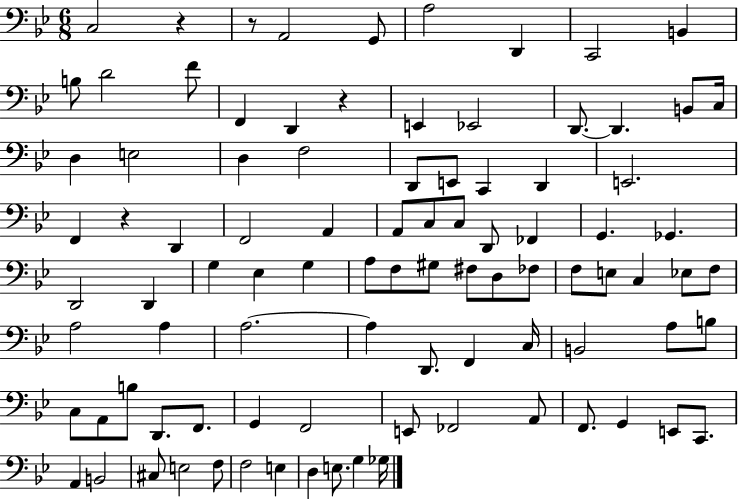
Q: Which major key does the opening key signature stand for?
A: Bb major